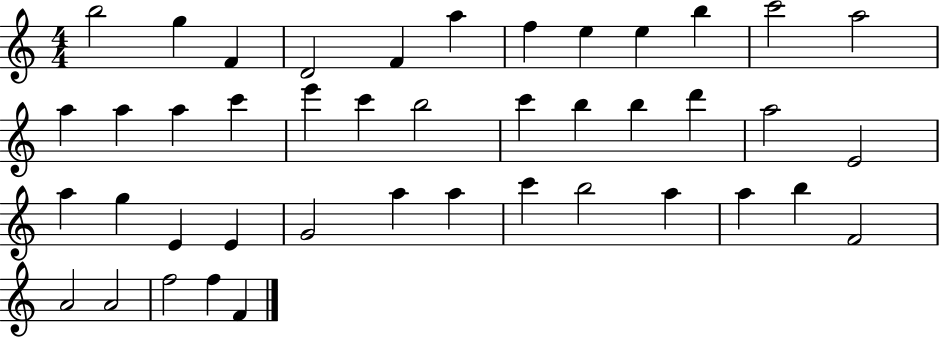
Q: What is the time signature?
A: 4/4